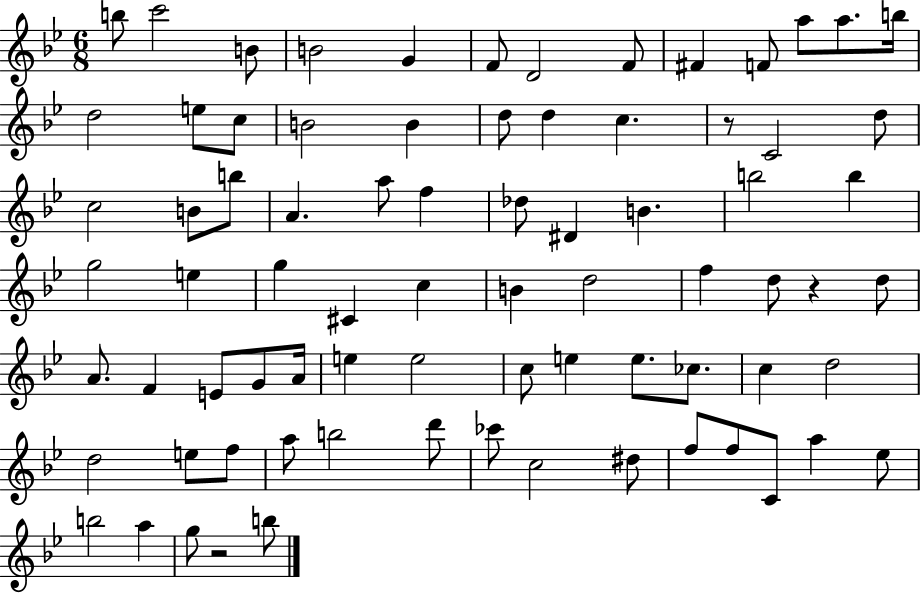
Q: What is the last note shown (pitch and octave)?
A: B5